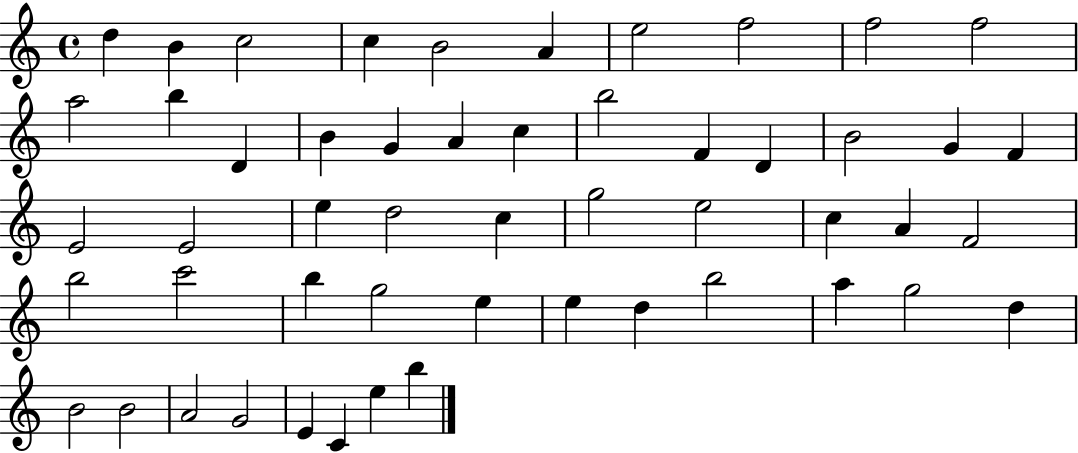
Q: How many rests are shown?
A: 0